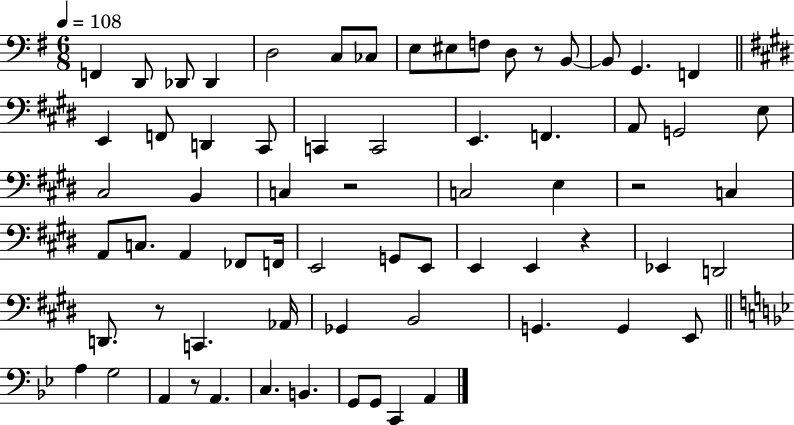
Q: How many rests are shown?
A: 6